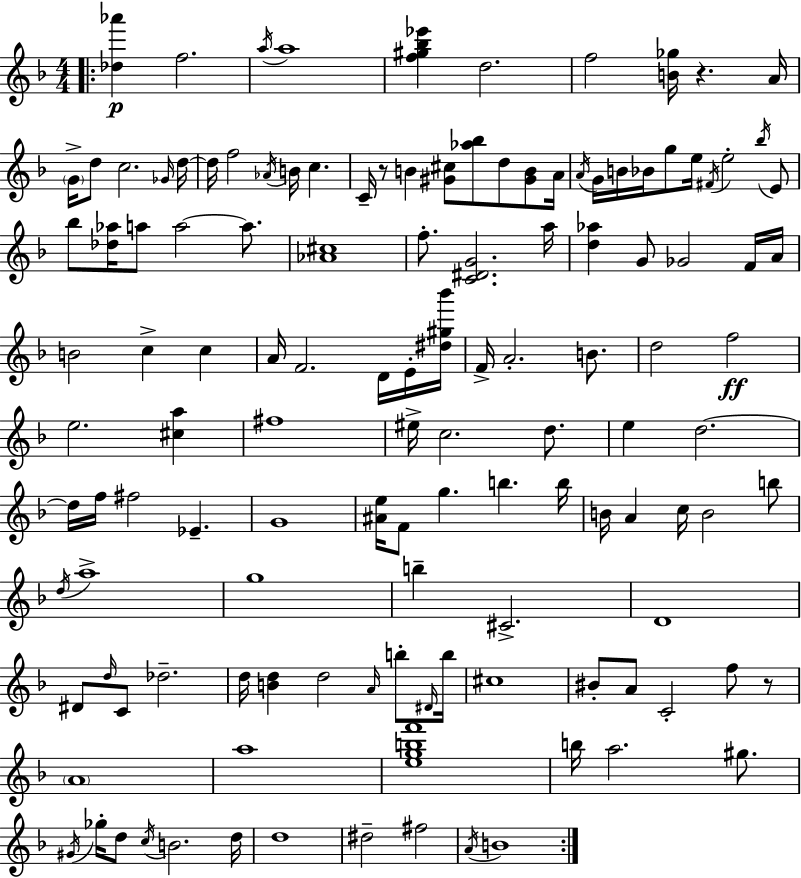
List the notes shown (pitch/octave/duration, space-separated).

[Db5,Ab6]/q F5/h. {A5/s} A5/w [F5,G#5,Bb5,Eb6]/q D5/h. F5/h [B4,Gb5]/s R/q. A4/s G4/s D5/e C5/h. {Gb4/s} D5/s D5/s F5/h {Ab4/s} B4/s C5/q. C4/s R/e B4/q [G#4,C#5]/e [Ab5,Bb5]/e D5/e [G#4,B4]/e A4/s {A4/s} G4/s B4/s Bb4/s G5/e E5/s {F#4/s} E5/h {Bb5/s} E4/e Bb5/e [Db5,Ab5]/s A5/e A5/h A5/e. [Ab4,C#5]/w F5/e. [C4,D#4,G4]/h. A5/s [D5,Ab5]/q G4/e Gb4/h F4/s A4/s B4/h C5/q C5/q A4/s F4/h. D4/s E4/s [D#5,G#5,Bb6]/s F4/s A4/h. B4/e. D5/h F5/h E5/h. [C#5,A5]/q F#5/w E#5/s C5/h. D5/e. E5/q D5/h. D5/s F5/s F#5/h Eb4/q. G4/w [A#4,E5]/s F4/e G5/q. B5/q. B5/s B4/s A4/q C5/s B4/h B5/e {D5/s} A5/w G5/w B5/q C#4/h. D4/w D#4/e {D5/s} C4/e Db5/h. D5/s [B4,D5]/q D5/h {A4/s} B5/e {D#4/s} B5/s C#5/w B#4/e A4/e C4/h F5/e R/e A4/w A5/w [E5,G5,B5,F6]/w B5/s A5/h. G#5/e. {G#4/s} Gb5/s D5/e {C5/s} B4/h. D5/s D5/w D#5/h F#5/h {A4/s} B4/w